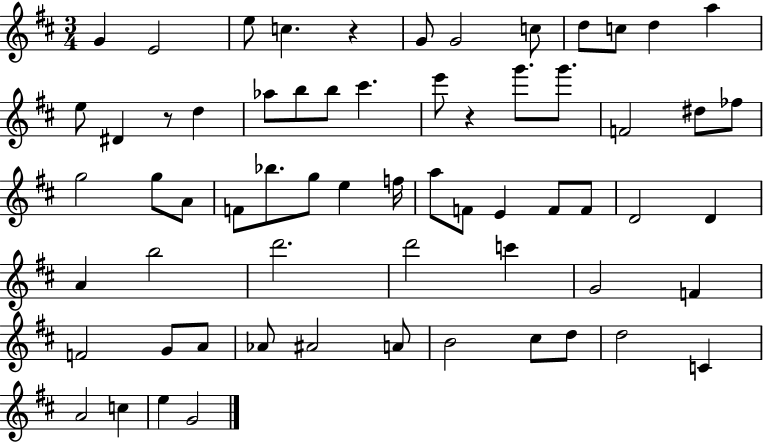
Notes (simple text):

G4/q E4/h E5/e C5/q. R/q G4/e G4/h C5/e D5/e C5/e D5/q A5/q E5/e D#4/q R/e D5/q Ab5/e B5/e B5/e C#6/q. E6/e R/q G6/e. G6/e. F4/h D#5/e Fb5/e G5/h G5/e A4/e F4/e Bb5/e. G5/e E5/q F5/s A5/e F4/e E4/q F4/e F4/e D4/h D4/q A4/q B5/h D6/h. D6/h C6/q G4/h F4/q F4/h G4/e A4/e Ab4/e A#4/h A4/e B4/h C#5/e D5/e D5/h C4/q A4/h C5/q E5/q G4/h